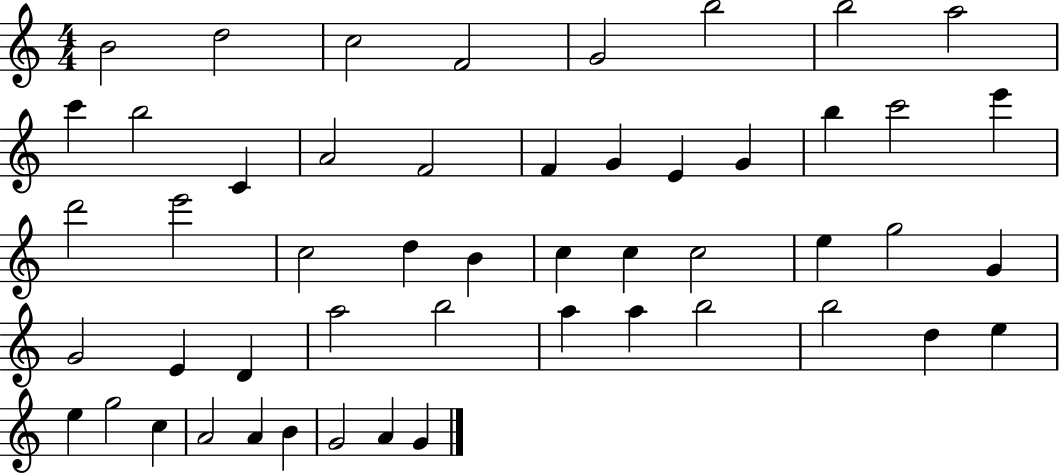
{
  \clef treble
  \numericTimeSignature
  \time 4/4
  \key c \major
  b'2 d''2 | c''2 f'2 | g'2 b''2 | b''2 a''2 | \break c'''4 b''2 c'4 | a'2 f'2 | f'4 g'4 e'4 g'4 | b''4 c'''2 e'''4 | \break d'''2 e'''2 | c''2 d''4 b'4 | c''4 c''4 c''2 | e''4 g''2 g'4 | \break g'2 e'4 d'4 | a''2 b''2 | a''4 a''4 b''2 | b''2 d''4 e''4 | \break e''4 g''2 c''4 | a'2 a'4 b'4 | g'2 a'4 g'4 | \bar "|."
}